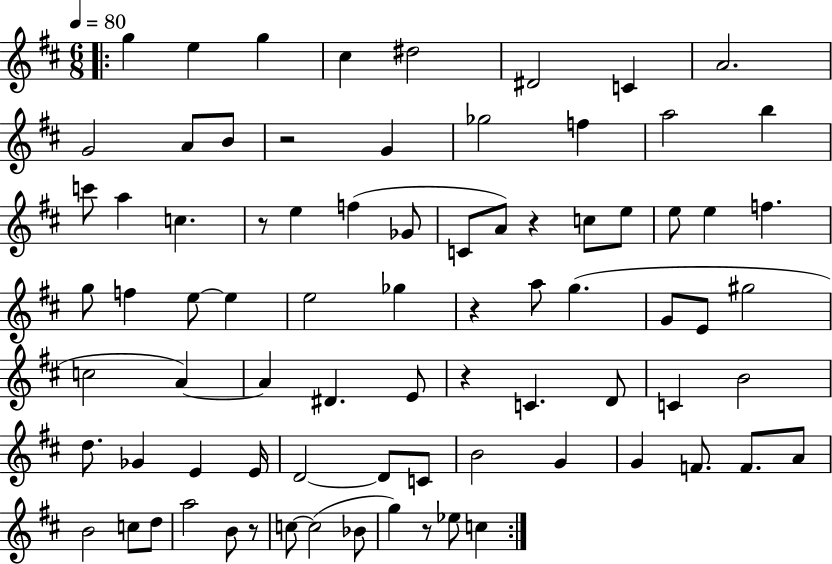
G5/q E5/q G5/q C#5/q D#5/h D#4/h C4/q A4/h. G4/h A4/e B4/e R/h G4/q Gb5/h F5/q A5/h B5/q C6/e A5/q C5/q. R/e E5/q F5/q Gb4/e C4/e A4/e R/q C5/e E5/e E5/e E5/q F5/q. G5/e F5/q E5/e E5/q E5/h Gb5/q R/q A5/e G5/q. G4/e E4/e G#5/h C5/h A4/q A4/q D#4/q. E4/e R/q C4/q. D4/e C4/q B4/h D5/e. Gb4/q E4/q E4/s D4/h D4/e C4/e B4/h G4/q G4/q F4/e. F4/e. A4/e B4/h C5/e D5/e A5/h B4/e R/e C5/e C5/h Bb4/e G5/q R/e Eb5/e C5/q